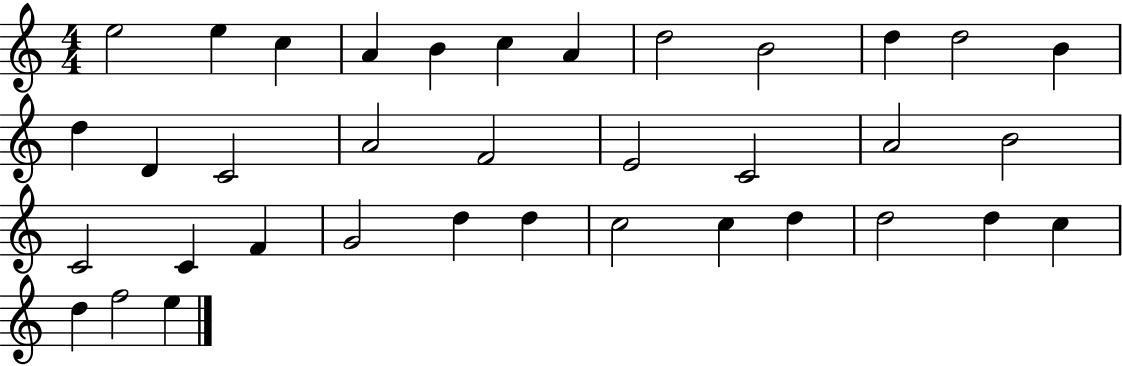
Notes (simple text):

E5/h E5/q C5/q A4/q B4/q C5/q A4/q D5/h B4/h D5/q D5/h B4/q D5/q D4/q C4/h A4/h F4/h E4/h C4/h A4/h B4/h C4/h C4/q F4/q G4/h D5/q D5/q C5/h C5/q D5/q D5/h D5/q C5/q D5/q F5/h E5/q